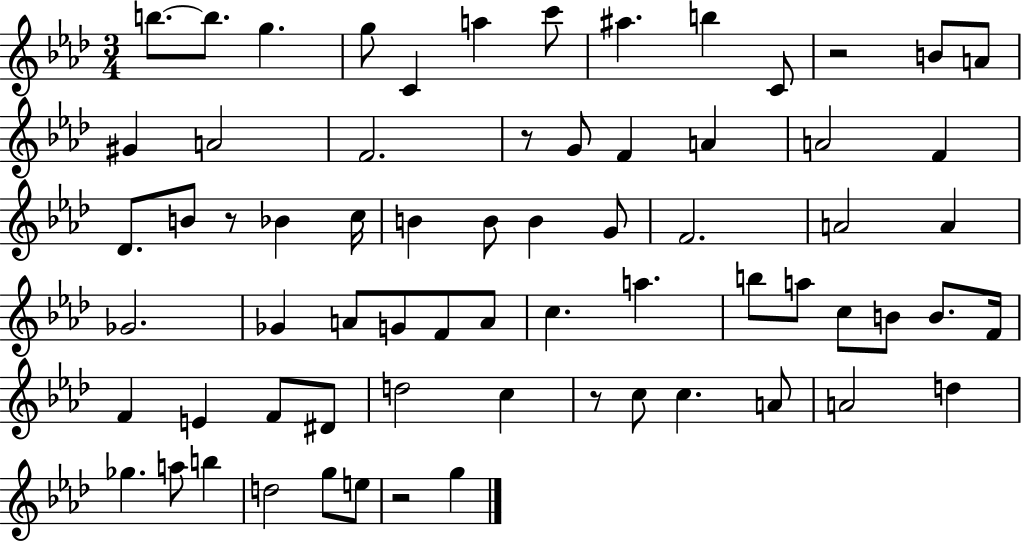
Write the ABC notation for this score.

X:1
T:
M:3/4
L:1/8
K:Ab
=b3/2- =b3/2 g3 | g C2 =a2 c' | ^a3 =b2 C | z4 =B =A |
^G2 =A4 | F6 | z G F2 =A2 | =A4 F2 |
D3/2 =B z _B2 c/2 | =B2 =B =B2 G | F6 | =A4 =A2 |
_G6 | _G2 =A =G F =A | c3 =a3 | =b =a c =B =B3/2 F/2 |
F2 =E2 F ^D | =d4 c2 | z c c3 =A | =A4 =d2 |
_g3 =a =b2 | =d4 g =e | z4 g2 |]